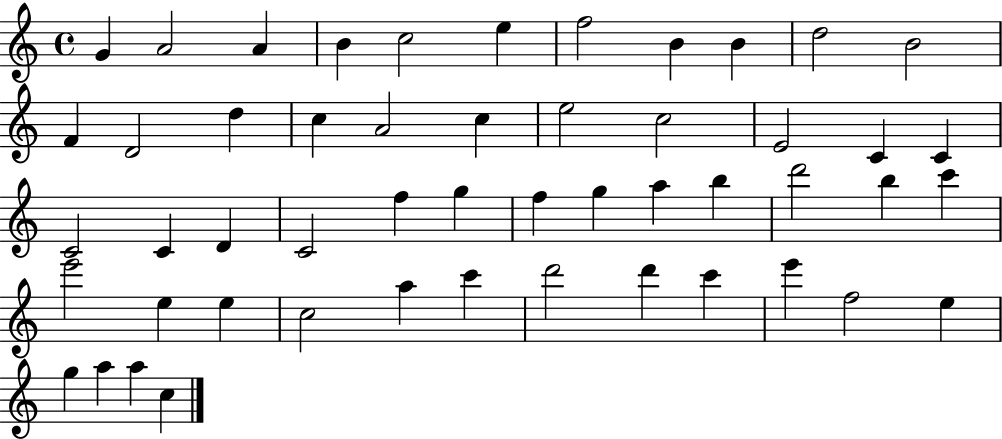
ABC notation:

X:1
T:
M:C
L:1/8
K:C
G2 A4 A2 | B2 c4 e2 | f4 B2 B2 | d4 B4 |
F2 D4 d2 | c2 A4 c2 | e4 c4 | E4 C2 C2 |
C4 C2 D2 | C4 f2 g2 | f2 g2 a2 b2 | d'4 b2 c'2 |
e'4 e2 e2 | c4 a2 c'2 | d'4 d'2 c'2 | e'2 f4 e2 |
g2 a2 a2 c2 |]